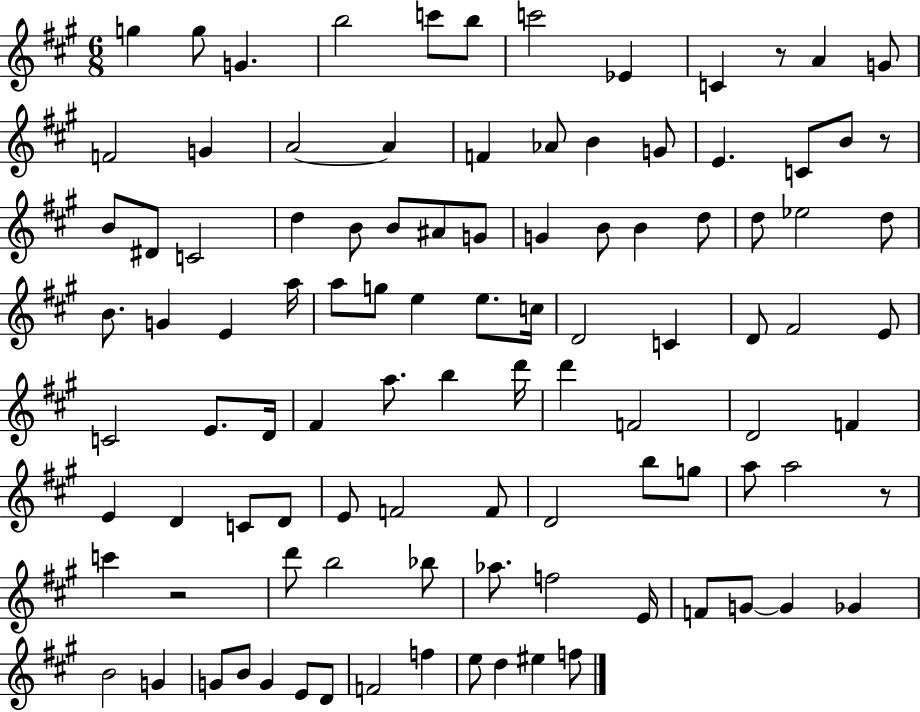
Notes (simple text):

G5/q G5/e G4/q. B5/h C6/e B5/e C6/h Eb4/q C4/q R/e A4/q G4/e F4/h G4/q A4/h A4/q F4/q Ab4/e B4/q G4/e E4/q. C4/e B4/e R/e B4/e D#4/e C4/h D5/q B4/e B4/e A#4/e G4/e G4/q B4/e B4/q D5/e D5/e Eb5/h D5/e B4/e. G4/q E4/q A5/s A5/e G5/e E5/q E5/e. C5/s D4/h C4/q D4/e F#4/h E4/e C4/h E4/e. D4/s F#4/q A5/e. B5/q D6/s D6/q F4/h D4/h F4/q E4/q D4/q C4/e D4/e E4/e F4/h F4/e D4/h B5/e G5/e A5/e A5/h R/e C6/q R/h D6/e B5/h Bb5/e Ab5/e. F5/h E4/s F4/e G4/e G4/q Gb4/q B4/h G4/q G4/e B4/e G4/q E4/e D4/e F4/h F5/q E5/e D5/q E#5/q F5/e